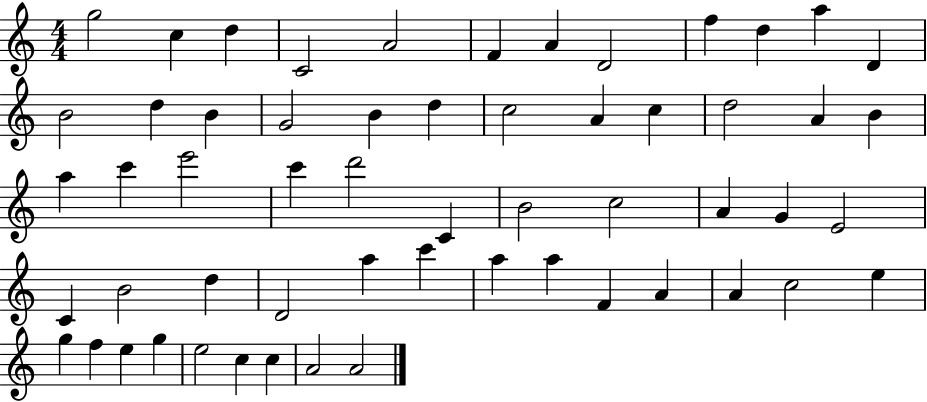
{
  \clef treble
  \numericTimeSignature
  \time 4/4
  \key c \major
  g''2 c''4 d''4 | c'2 a'2 | f'4 a'4 d'2 | f''4 d''4 a''4 d'4 | \break b'2 d''4 b'4 | g'2 b'4 d''4 | c''2 a'4 c''4 | d''2 a'4 b'4 | \break a''4 c'''4 e'''2 | c'''4 d'''2 c'4 | b'2 c''2 | a'4 g'4 e'2 | \break c'4 b'2 d''4 | d'2 a''4 c'''4 | a''4 a''4 f'4 a'4 | a'4 c''2 e''4 | \break g''4 f''4 e''4 g''4 | e''2 c''4 c''4 | a'2 a'2 | \bar "|."
}